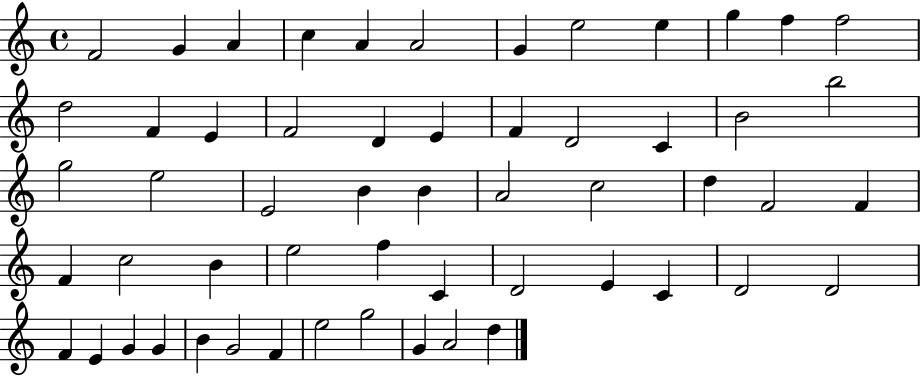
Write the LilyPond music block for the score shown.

{
  \clef treble
  \time 4/4
  \defaultTimeSignature
  \key c \major
  f'2 g'4 a'4 | c''4 a'4 a'2 | g'4 e''2 e''4 | g''4 f''4 f''2 | \break d''2 f'4 e'4 | f'2 d'4 e'4 | f'4 d'2 c'4 | b'2 b''2 | \break g''2 e''2 | e'2 b'4 b'4 | a'2 c''2 | d''4 f'2 f'4 | \break f'4 c''2 b'4 | e''2 f''4 c'4 | d'2 e'4 c'4 | d'2 d'2 | \break f'4 e'4 g'4 g'4 | b'4 g'2 f'4 | e''2 g''2 | g'4 a'2 d''4 | \break \bar "|."
}